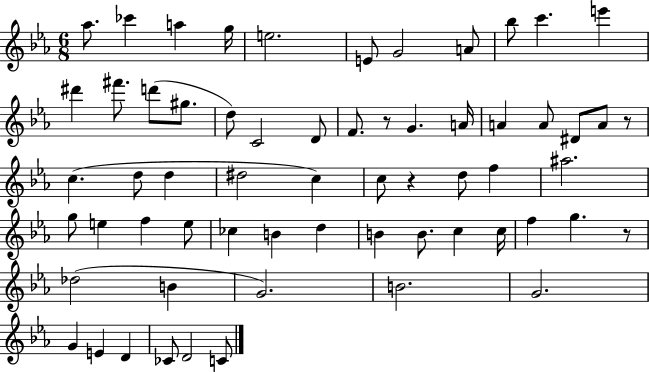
{
  \clef treble
  \numericTimeSignature
  \time 6/8
  \key ees \major
  aes''8. ces'''4 a''4 g''16 | e''2. | e'8 g'2 a'8 | bes''8 c'''4. e'''4 | \break dis'''4 fis'''8. d'''8( gis''8. | d''8) c'2 d'8 | f'8. r8 g'4. a'16 | a'4 a'8 dis'8 a'8 r8 | \break c''4.( d''8 d''4 | dis''2 c''4) | c''8 r4 d''8 f''4 | ais''2. | \break g''8 e''4 f''4 e''8 | ces''4 b'4 d''4 | b'4 b'8. c''4 c''16 | f''4 g''4. r8 | \break des''2( b'4 | g'2.) | b'2. | g'2. | \break g'4 e'4 d'4 | ces'8 d'2 c'8 | \bar "|."
}